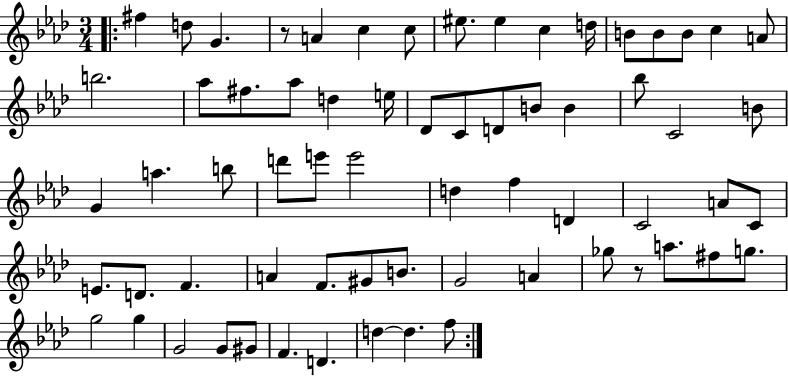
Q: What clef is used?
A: treble